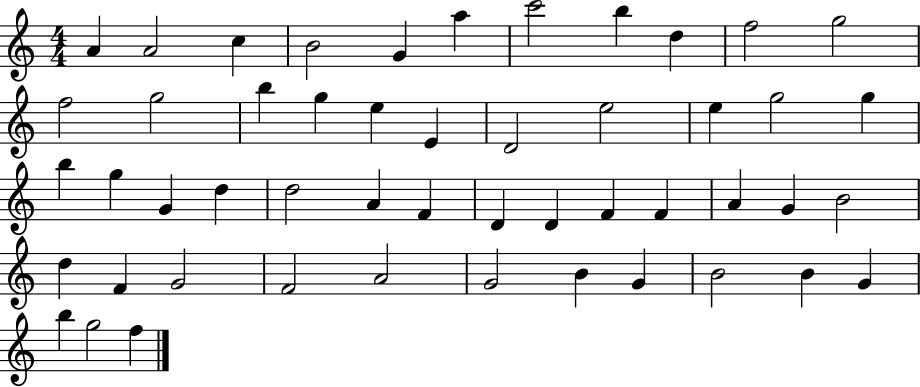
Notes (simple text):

A4/q A4/h C5/q B4/h G4/q A5/q C6/h B5/q D5/q F5/h G5/h F5/h G5/h B5/q G5/q E5/q E4/q D4/h E5/h E5/q G5/h G5/q B5/q G5/q G4/q D5/q D5/h A4/q F4/q D4/q D4/q F4/q F4/q A4/q G4/q B4/h D5/q F4/q G4/h F4/h A4/h G4/h B4/q G4/q B4/h B4/q G4/q B5/q G5/h F5/q